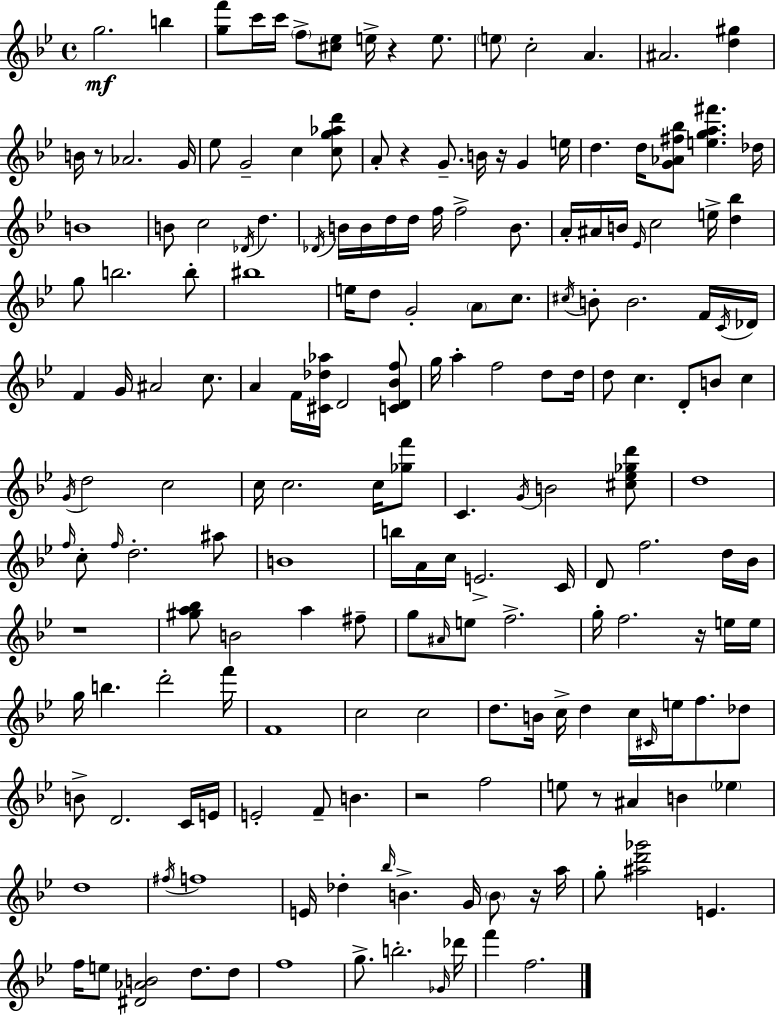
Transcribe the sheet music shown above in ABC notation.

X:1
T:
M:C
L:1/8
K:Bb
!mf!g6 =b2 | [gf'] c'/2 c'/2 !accent!f [^ce] !accent!=e/2 z2 =e3/2 | =e .c4 A3 | ^A6 [d^g]2 |
=B/2 z _A6 G/2 | e !tenuto!G4 c2 [cg_ad'] | .A z2 !tenuto!G3/2 =B/2 z/2 G2 =e/2 | d3 d/2 [G_A^fb] [=eg=a^f']3 _d/2 |
=B8 | =B c4 {/_D/2} =d3 | {/_D/2} =B/2 =B/2 =d/2 =d/2 f/2 !accent!f4 =B3/2 | .A/2 ^A/2 =B/2 {E/2} c4 !accent!=e/2 [d_b]2 |
g =b6 .=b | ^b8 | =e/2 d .G4 A c3/2 | {/^c/2} .=B =B6 F/2 {/=C/2} _D/2 |
F2 G/2 ^A4 c3/2 | A2 F/2 [^C_d_a]/2 =D4 [=C=DBf] | g/2 .a2 f4 d d/2 | d c3 .D =B c2 |
{/G/2} d4 c4 | c/2 c6 c/2 [_gf'] | C3 {/G/2} =B4 [^ce_gd'] | d8 |
{f/2} .c {f/2} .d6 ^a | =B8 | =b/2 A/2 c/2 !accent!=E6 C/2 | D f6 d/2 B/2 |
z8 | [^gab] =B4 a2 !tenuto!^f | g {^A/2} =e !accent!f6 | .g/2 f6 z/2 =e/2 =e/2 |
g/2 =b3 .d'4 f'/2 | F8 | c4 c4 | d3/2 =B/2 !accent!c/2 d2 c/2 {^C/2} =e/2 f3/2 _d |
!accent!=B D6 C/2 =E/2 | .=E4 !tenuto!F =B3 | z4 f4 | =e z ^A2 =B2 _e2 |
d8 | {/^f/2} =f8 | =E/2 ._d2 {b/2} !accent!=B3 G/2 =B z/2 a/2 | .g [^ad'_g']4 =E3 |
f/2 =e [^D_A=B]4 =d3/2 =d | f8 | !accent!g3/2 .=b6 {_G/2} _d'/2 | f'2 f6 |]